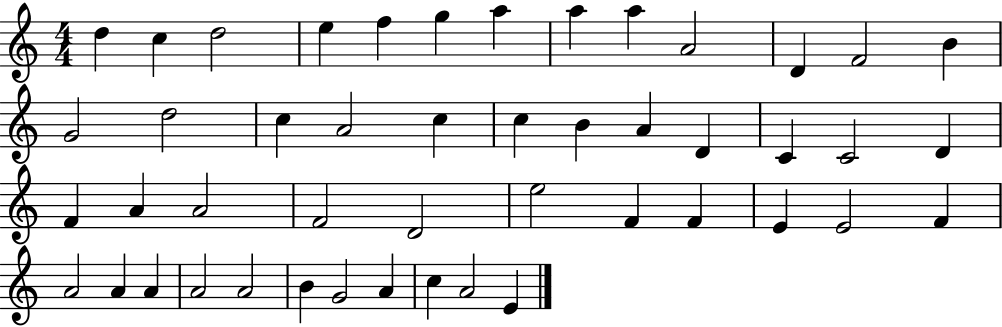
{
  \clef treble
  \numericTimeSignature
  \time 4/4
  \key c \major
  d''4 c''4 d''2 | e''4 f''4 g''4 a''4 | a''4 a''4 a'2 | d'4 f'2 b'4 | \break g'2 d''2 | c''4 a'2 c''4 | c''4 b'4 a'4 d'4 | c'4 c'2 d'4 | \break f'4 a'4 a'2 | f'2 d'2 | e''2 f'4 f'4 | e'4 e'2 f'4 | \break a'2 a'4 a'4 | a'2 a'2 | b'4 g'2 a'4 | c''4 a'2 e'4 | \break \bar "|."
}